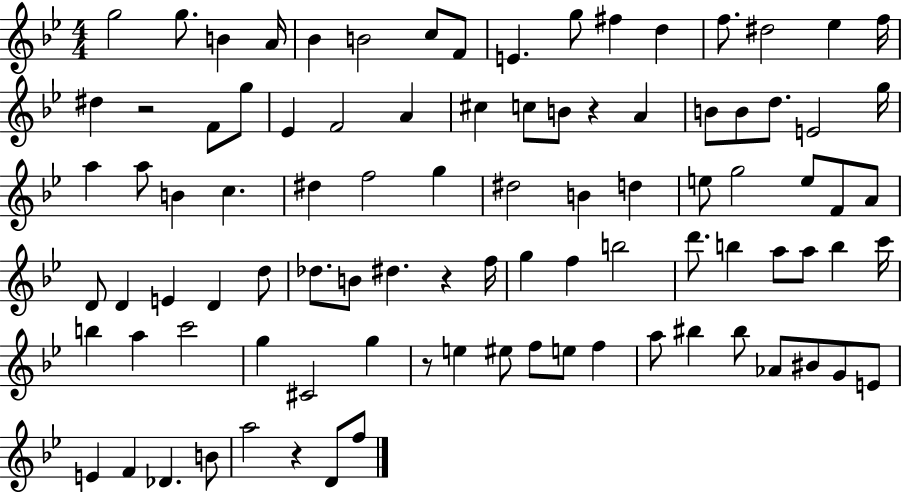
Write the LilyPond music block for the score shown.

{
  \clef treble
  \numericTimeSignature
  \time 4/4
  \key bes \major
  g''2 g''8. b'4 a'16 | bes'4 b'2 c''8 f'8 | e'4. g''8 fis''4 d''4 | f''8. dis''2 ees''4 f''16 | \break dis''4 r2 f'8 g''8 | ees'4 f'2 a'4 | cis''4 c''8 b'8 r4 a'4 | b'8 b'8 d''8. e'2 g''16 | \break a''4 a''8 b'4 c''4. | dis''4 f''2 g''4 | dis''2 b'4 d''4 | e''8 g''2 e''8 f'8 a'8 | \break d'8 d'4 e'4 d'4 d''8 | des''8. b'8 dis''4. r4 f''16 | g''4 f''4 b''2 | d'''8. b''4 a''8 a''8 b''4 c'''16 | \break b''4 a''4 c'''2 | g''4 cis'2 g''4 | r8 e''4 eis''8 f''8 e''8 f''4 | a''8 bis''4 bis''8 aes'8 bis'8 g'8 e'8 | \break e'4 f'4 des'4. b'8 | a''2 r4 d'8 f''8 | \bar "|."
}